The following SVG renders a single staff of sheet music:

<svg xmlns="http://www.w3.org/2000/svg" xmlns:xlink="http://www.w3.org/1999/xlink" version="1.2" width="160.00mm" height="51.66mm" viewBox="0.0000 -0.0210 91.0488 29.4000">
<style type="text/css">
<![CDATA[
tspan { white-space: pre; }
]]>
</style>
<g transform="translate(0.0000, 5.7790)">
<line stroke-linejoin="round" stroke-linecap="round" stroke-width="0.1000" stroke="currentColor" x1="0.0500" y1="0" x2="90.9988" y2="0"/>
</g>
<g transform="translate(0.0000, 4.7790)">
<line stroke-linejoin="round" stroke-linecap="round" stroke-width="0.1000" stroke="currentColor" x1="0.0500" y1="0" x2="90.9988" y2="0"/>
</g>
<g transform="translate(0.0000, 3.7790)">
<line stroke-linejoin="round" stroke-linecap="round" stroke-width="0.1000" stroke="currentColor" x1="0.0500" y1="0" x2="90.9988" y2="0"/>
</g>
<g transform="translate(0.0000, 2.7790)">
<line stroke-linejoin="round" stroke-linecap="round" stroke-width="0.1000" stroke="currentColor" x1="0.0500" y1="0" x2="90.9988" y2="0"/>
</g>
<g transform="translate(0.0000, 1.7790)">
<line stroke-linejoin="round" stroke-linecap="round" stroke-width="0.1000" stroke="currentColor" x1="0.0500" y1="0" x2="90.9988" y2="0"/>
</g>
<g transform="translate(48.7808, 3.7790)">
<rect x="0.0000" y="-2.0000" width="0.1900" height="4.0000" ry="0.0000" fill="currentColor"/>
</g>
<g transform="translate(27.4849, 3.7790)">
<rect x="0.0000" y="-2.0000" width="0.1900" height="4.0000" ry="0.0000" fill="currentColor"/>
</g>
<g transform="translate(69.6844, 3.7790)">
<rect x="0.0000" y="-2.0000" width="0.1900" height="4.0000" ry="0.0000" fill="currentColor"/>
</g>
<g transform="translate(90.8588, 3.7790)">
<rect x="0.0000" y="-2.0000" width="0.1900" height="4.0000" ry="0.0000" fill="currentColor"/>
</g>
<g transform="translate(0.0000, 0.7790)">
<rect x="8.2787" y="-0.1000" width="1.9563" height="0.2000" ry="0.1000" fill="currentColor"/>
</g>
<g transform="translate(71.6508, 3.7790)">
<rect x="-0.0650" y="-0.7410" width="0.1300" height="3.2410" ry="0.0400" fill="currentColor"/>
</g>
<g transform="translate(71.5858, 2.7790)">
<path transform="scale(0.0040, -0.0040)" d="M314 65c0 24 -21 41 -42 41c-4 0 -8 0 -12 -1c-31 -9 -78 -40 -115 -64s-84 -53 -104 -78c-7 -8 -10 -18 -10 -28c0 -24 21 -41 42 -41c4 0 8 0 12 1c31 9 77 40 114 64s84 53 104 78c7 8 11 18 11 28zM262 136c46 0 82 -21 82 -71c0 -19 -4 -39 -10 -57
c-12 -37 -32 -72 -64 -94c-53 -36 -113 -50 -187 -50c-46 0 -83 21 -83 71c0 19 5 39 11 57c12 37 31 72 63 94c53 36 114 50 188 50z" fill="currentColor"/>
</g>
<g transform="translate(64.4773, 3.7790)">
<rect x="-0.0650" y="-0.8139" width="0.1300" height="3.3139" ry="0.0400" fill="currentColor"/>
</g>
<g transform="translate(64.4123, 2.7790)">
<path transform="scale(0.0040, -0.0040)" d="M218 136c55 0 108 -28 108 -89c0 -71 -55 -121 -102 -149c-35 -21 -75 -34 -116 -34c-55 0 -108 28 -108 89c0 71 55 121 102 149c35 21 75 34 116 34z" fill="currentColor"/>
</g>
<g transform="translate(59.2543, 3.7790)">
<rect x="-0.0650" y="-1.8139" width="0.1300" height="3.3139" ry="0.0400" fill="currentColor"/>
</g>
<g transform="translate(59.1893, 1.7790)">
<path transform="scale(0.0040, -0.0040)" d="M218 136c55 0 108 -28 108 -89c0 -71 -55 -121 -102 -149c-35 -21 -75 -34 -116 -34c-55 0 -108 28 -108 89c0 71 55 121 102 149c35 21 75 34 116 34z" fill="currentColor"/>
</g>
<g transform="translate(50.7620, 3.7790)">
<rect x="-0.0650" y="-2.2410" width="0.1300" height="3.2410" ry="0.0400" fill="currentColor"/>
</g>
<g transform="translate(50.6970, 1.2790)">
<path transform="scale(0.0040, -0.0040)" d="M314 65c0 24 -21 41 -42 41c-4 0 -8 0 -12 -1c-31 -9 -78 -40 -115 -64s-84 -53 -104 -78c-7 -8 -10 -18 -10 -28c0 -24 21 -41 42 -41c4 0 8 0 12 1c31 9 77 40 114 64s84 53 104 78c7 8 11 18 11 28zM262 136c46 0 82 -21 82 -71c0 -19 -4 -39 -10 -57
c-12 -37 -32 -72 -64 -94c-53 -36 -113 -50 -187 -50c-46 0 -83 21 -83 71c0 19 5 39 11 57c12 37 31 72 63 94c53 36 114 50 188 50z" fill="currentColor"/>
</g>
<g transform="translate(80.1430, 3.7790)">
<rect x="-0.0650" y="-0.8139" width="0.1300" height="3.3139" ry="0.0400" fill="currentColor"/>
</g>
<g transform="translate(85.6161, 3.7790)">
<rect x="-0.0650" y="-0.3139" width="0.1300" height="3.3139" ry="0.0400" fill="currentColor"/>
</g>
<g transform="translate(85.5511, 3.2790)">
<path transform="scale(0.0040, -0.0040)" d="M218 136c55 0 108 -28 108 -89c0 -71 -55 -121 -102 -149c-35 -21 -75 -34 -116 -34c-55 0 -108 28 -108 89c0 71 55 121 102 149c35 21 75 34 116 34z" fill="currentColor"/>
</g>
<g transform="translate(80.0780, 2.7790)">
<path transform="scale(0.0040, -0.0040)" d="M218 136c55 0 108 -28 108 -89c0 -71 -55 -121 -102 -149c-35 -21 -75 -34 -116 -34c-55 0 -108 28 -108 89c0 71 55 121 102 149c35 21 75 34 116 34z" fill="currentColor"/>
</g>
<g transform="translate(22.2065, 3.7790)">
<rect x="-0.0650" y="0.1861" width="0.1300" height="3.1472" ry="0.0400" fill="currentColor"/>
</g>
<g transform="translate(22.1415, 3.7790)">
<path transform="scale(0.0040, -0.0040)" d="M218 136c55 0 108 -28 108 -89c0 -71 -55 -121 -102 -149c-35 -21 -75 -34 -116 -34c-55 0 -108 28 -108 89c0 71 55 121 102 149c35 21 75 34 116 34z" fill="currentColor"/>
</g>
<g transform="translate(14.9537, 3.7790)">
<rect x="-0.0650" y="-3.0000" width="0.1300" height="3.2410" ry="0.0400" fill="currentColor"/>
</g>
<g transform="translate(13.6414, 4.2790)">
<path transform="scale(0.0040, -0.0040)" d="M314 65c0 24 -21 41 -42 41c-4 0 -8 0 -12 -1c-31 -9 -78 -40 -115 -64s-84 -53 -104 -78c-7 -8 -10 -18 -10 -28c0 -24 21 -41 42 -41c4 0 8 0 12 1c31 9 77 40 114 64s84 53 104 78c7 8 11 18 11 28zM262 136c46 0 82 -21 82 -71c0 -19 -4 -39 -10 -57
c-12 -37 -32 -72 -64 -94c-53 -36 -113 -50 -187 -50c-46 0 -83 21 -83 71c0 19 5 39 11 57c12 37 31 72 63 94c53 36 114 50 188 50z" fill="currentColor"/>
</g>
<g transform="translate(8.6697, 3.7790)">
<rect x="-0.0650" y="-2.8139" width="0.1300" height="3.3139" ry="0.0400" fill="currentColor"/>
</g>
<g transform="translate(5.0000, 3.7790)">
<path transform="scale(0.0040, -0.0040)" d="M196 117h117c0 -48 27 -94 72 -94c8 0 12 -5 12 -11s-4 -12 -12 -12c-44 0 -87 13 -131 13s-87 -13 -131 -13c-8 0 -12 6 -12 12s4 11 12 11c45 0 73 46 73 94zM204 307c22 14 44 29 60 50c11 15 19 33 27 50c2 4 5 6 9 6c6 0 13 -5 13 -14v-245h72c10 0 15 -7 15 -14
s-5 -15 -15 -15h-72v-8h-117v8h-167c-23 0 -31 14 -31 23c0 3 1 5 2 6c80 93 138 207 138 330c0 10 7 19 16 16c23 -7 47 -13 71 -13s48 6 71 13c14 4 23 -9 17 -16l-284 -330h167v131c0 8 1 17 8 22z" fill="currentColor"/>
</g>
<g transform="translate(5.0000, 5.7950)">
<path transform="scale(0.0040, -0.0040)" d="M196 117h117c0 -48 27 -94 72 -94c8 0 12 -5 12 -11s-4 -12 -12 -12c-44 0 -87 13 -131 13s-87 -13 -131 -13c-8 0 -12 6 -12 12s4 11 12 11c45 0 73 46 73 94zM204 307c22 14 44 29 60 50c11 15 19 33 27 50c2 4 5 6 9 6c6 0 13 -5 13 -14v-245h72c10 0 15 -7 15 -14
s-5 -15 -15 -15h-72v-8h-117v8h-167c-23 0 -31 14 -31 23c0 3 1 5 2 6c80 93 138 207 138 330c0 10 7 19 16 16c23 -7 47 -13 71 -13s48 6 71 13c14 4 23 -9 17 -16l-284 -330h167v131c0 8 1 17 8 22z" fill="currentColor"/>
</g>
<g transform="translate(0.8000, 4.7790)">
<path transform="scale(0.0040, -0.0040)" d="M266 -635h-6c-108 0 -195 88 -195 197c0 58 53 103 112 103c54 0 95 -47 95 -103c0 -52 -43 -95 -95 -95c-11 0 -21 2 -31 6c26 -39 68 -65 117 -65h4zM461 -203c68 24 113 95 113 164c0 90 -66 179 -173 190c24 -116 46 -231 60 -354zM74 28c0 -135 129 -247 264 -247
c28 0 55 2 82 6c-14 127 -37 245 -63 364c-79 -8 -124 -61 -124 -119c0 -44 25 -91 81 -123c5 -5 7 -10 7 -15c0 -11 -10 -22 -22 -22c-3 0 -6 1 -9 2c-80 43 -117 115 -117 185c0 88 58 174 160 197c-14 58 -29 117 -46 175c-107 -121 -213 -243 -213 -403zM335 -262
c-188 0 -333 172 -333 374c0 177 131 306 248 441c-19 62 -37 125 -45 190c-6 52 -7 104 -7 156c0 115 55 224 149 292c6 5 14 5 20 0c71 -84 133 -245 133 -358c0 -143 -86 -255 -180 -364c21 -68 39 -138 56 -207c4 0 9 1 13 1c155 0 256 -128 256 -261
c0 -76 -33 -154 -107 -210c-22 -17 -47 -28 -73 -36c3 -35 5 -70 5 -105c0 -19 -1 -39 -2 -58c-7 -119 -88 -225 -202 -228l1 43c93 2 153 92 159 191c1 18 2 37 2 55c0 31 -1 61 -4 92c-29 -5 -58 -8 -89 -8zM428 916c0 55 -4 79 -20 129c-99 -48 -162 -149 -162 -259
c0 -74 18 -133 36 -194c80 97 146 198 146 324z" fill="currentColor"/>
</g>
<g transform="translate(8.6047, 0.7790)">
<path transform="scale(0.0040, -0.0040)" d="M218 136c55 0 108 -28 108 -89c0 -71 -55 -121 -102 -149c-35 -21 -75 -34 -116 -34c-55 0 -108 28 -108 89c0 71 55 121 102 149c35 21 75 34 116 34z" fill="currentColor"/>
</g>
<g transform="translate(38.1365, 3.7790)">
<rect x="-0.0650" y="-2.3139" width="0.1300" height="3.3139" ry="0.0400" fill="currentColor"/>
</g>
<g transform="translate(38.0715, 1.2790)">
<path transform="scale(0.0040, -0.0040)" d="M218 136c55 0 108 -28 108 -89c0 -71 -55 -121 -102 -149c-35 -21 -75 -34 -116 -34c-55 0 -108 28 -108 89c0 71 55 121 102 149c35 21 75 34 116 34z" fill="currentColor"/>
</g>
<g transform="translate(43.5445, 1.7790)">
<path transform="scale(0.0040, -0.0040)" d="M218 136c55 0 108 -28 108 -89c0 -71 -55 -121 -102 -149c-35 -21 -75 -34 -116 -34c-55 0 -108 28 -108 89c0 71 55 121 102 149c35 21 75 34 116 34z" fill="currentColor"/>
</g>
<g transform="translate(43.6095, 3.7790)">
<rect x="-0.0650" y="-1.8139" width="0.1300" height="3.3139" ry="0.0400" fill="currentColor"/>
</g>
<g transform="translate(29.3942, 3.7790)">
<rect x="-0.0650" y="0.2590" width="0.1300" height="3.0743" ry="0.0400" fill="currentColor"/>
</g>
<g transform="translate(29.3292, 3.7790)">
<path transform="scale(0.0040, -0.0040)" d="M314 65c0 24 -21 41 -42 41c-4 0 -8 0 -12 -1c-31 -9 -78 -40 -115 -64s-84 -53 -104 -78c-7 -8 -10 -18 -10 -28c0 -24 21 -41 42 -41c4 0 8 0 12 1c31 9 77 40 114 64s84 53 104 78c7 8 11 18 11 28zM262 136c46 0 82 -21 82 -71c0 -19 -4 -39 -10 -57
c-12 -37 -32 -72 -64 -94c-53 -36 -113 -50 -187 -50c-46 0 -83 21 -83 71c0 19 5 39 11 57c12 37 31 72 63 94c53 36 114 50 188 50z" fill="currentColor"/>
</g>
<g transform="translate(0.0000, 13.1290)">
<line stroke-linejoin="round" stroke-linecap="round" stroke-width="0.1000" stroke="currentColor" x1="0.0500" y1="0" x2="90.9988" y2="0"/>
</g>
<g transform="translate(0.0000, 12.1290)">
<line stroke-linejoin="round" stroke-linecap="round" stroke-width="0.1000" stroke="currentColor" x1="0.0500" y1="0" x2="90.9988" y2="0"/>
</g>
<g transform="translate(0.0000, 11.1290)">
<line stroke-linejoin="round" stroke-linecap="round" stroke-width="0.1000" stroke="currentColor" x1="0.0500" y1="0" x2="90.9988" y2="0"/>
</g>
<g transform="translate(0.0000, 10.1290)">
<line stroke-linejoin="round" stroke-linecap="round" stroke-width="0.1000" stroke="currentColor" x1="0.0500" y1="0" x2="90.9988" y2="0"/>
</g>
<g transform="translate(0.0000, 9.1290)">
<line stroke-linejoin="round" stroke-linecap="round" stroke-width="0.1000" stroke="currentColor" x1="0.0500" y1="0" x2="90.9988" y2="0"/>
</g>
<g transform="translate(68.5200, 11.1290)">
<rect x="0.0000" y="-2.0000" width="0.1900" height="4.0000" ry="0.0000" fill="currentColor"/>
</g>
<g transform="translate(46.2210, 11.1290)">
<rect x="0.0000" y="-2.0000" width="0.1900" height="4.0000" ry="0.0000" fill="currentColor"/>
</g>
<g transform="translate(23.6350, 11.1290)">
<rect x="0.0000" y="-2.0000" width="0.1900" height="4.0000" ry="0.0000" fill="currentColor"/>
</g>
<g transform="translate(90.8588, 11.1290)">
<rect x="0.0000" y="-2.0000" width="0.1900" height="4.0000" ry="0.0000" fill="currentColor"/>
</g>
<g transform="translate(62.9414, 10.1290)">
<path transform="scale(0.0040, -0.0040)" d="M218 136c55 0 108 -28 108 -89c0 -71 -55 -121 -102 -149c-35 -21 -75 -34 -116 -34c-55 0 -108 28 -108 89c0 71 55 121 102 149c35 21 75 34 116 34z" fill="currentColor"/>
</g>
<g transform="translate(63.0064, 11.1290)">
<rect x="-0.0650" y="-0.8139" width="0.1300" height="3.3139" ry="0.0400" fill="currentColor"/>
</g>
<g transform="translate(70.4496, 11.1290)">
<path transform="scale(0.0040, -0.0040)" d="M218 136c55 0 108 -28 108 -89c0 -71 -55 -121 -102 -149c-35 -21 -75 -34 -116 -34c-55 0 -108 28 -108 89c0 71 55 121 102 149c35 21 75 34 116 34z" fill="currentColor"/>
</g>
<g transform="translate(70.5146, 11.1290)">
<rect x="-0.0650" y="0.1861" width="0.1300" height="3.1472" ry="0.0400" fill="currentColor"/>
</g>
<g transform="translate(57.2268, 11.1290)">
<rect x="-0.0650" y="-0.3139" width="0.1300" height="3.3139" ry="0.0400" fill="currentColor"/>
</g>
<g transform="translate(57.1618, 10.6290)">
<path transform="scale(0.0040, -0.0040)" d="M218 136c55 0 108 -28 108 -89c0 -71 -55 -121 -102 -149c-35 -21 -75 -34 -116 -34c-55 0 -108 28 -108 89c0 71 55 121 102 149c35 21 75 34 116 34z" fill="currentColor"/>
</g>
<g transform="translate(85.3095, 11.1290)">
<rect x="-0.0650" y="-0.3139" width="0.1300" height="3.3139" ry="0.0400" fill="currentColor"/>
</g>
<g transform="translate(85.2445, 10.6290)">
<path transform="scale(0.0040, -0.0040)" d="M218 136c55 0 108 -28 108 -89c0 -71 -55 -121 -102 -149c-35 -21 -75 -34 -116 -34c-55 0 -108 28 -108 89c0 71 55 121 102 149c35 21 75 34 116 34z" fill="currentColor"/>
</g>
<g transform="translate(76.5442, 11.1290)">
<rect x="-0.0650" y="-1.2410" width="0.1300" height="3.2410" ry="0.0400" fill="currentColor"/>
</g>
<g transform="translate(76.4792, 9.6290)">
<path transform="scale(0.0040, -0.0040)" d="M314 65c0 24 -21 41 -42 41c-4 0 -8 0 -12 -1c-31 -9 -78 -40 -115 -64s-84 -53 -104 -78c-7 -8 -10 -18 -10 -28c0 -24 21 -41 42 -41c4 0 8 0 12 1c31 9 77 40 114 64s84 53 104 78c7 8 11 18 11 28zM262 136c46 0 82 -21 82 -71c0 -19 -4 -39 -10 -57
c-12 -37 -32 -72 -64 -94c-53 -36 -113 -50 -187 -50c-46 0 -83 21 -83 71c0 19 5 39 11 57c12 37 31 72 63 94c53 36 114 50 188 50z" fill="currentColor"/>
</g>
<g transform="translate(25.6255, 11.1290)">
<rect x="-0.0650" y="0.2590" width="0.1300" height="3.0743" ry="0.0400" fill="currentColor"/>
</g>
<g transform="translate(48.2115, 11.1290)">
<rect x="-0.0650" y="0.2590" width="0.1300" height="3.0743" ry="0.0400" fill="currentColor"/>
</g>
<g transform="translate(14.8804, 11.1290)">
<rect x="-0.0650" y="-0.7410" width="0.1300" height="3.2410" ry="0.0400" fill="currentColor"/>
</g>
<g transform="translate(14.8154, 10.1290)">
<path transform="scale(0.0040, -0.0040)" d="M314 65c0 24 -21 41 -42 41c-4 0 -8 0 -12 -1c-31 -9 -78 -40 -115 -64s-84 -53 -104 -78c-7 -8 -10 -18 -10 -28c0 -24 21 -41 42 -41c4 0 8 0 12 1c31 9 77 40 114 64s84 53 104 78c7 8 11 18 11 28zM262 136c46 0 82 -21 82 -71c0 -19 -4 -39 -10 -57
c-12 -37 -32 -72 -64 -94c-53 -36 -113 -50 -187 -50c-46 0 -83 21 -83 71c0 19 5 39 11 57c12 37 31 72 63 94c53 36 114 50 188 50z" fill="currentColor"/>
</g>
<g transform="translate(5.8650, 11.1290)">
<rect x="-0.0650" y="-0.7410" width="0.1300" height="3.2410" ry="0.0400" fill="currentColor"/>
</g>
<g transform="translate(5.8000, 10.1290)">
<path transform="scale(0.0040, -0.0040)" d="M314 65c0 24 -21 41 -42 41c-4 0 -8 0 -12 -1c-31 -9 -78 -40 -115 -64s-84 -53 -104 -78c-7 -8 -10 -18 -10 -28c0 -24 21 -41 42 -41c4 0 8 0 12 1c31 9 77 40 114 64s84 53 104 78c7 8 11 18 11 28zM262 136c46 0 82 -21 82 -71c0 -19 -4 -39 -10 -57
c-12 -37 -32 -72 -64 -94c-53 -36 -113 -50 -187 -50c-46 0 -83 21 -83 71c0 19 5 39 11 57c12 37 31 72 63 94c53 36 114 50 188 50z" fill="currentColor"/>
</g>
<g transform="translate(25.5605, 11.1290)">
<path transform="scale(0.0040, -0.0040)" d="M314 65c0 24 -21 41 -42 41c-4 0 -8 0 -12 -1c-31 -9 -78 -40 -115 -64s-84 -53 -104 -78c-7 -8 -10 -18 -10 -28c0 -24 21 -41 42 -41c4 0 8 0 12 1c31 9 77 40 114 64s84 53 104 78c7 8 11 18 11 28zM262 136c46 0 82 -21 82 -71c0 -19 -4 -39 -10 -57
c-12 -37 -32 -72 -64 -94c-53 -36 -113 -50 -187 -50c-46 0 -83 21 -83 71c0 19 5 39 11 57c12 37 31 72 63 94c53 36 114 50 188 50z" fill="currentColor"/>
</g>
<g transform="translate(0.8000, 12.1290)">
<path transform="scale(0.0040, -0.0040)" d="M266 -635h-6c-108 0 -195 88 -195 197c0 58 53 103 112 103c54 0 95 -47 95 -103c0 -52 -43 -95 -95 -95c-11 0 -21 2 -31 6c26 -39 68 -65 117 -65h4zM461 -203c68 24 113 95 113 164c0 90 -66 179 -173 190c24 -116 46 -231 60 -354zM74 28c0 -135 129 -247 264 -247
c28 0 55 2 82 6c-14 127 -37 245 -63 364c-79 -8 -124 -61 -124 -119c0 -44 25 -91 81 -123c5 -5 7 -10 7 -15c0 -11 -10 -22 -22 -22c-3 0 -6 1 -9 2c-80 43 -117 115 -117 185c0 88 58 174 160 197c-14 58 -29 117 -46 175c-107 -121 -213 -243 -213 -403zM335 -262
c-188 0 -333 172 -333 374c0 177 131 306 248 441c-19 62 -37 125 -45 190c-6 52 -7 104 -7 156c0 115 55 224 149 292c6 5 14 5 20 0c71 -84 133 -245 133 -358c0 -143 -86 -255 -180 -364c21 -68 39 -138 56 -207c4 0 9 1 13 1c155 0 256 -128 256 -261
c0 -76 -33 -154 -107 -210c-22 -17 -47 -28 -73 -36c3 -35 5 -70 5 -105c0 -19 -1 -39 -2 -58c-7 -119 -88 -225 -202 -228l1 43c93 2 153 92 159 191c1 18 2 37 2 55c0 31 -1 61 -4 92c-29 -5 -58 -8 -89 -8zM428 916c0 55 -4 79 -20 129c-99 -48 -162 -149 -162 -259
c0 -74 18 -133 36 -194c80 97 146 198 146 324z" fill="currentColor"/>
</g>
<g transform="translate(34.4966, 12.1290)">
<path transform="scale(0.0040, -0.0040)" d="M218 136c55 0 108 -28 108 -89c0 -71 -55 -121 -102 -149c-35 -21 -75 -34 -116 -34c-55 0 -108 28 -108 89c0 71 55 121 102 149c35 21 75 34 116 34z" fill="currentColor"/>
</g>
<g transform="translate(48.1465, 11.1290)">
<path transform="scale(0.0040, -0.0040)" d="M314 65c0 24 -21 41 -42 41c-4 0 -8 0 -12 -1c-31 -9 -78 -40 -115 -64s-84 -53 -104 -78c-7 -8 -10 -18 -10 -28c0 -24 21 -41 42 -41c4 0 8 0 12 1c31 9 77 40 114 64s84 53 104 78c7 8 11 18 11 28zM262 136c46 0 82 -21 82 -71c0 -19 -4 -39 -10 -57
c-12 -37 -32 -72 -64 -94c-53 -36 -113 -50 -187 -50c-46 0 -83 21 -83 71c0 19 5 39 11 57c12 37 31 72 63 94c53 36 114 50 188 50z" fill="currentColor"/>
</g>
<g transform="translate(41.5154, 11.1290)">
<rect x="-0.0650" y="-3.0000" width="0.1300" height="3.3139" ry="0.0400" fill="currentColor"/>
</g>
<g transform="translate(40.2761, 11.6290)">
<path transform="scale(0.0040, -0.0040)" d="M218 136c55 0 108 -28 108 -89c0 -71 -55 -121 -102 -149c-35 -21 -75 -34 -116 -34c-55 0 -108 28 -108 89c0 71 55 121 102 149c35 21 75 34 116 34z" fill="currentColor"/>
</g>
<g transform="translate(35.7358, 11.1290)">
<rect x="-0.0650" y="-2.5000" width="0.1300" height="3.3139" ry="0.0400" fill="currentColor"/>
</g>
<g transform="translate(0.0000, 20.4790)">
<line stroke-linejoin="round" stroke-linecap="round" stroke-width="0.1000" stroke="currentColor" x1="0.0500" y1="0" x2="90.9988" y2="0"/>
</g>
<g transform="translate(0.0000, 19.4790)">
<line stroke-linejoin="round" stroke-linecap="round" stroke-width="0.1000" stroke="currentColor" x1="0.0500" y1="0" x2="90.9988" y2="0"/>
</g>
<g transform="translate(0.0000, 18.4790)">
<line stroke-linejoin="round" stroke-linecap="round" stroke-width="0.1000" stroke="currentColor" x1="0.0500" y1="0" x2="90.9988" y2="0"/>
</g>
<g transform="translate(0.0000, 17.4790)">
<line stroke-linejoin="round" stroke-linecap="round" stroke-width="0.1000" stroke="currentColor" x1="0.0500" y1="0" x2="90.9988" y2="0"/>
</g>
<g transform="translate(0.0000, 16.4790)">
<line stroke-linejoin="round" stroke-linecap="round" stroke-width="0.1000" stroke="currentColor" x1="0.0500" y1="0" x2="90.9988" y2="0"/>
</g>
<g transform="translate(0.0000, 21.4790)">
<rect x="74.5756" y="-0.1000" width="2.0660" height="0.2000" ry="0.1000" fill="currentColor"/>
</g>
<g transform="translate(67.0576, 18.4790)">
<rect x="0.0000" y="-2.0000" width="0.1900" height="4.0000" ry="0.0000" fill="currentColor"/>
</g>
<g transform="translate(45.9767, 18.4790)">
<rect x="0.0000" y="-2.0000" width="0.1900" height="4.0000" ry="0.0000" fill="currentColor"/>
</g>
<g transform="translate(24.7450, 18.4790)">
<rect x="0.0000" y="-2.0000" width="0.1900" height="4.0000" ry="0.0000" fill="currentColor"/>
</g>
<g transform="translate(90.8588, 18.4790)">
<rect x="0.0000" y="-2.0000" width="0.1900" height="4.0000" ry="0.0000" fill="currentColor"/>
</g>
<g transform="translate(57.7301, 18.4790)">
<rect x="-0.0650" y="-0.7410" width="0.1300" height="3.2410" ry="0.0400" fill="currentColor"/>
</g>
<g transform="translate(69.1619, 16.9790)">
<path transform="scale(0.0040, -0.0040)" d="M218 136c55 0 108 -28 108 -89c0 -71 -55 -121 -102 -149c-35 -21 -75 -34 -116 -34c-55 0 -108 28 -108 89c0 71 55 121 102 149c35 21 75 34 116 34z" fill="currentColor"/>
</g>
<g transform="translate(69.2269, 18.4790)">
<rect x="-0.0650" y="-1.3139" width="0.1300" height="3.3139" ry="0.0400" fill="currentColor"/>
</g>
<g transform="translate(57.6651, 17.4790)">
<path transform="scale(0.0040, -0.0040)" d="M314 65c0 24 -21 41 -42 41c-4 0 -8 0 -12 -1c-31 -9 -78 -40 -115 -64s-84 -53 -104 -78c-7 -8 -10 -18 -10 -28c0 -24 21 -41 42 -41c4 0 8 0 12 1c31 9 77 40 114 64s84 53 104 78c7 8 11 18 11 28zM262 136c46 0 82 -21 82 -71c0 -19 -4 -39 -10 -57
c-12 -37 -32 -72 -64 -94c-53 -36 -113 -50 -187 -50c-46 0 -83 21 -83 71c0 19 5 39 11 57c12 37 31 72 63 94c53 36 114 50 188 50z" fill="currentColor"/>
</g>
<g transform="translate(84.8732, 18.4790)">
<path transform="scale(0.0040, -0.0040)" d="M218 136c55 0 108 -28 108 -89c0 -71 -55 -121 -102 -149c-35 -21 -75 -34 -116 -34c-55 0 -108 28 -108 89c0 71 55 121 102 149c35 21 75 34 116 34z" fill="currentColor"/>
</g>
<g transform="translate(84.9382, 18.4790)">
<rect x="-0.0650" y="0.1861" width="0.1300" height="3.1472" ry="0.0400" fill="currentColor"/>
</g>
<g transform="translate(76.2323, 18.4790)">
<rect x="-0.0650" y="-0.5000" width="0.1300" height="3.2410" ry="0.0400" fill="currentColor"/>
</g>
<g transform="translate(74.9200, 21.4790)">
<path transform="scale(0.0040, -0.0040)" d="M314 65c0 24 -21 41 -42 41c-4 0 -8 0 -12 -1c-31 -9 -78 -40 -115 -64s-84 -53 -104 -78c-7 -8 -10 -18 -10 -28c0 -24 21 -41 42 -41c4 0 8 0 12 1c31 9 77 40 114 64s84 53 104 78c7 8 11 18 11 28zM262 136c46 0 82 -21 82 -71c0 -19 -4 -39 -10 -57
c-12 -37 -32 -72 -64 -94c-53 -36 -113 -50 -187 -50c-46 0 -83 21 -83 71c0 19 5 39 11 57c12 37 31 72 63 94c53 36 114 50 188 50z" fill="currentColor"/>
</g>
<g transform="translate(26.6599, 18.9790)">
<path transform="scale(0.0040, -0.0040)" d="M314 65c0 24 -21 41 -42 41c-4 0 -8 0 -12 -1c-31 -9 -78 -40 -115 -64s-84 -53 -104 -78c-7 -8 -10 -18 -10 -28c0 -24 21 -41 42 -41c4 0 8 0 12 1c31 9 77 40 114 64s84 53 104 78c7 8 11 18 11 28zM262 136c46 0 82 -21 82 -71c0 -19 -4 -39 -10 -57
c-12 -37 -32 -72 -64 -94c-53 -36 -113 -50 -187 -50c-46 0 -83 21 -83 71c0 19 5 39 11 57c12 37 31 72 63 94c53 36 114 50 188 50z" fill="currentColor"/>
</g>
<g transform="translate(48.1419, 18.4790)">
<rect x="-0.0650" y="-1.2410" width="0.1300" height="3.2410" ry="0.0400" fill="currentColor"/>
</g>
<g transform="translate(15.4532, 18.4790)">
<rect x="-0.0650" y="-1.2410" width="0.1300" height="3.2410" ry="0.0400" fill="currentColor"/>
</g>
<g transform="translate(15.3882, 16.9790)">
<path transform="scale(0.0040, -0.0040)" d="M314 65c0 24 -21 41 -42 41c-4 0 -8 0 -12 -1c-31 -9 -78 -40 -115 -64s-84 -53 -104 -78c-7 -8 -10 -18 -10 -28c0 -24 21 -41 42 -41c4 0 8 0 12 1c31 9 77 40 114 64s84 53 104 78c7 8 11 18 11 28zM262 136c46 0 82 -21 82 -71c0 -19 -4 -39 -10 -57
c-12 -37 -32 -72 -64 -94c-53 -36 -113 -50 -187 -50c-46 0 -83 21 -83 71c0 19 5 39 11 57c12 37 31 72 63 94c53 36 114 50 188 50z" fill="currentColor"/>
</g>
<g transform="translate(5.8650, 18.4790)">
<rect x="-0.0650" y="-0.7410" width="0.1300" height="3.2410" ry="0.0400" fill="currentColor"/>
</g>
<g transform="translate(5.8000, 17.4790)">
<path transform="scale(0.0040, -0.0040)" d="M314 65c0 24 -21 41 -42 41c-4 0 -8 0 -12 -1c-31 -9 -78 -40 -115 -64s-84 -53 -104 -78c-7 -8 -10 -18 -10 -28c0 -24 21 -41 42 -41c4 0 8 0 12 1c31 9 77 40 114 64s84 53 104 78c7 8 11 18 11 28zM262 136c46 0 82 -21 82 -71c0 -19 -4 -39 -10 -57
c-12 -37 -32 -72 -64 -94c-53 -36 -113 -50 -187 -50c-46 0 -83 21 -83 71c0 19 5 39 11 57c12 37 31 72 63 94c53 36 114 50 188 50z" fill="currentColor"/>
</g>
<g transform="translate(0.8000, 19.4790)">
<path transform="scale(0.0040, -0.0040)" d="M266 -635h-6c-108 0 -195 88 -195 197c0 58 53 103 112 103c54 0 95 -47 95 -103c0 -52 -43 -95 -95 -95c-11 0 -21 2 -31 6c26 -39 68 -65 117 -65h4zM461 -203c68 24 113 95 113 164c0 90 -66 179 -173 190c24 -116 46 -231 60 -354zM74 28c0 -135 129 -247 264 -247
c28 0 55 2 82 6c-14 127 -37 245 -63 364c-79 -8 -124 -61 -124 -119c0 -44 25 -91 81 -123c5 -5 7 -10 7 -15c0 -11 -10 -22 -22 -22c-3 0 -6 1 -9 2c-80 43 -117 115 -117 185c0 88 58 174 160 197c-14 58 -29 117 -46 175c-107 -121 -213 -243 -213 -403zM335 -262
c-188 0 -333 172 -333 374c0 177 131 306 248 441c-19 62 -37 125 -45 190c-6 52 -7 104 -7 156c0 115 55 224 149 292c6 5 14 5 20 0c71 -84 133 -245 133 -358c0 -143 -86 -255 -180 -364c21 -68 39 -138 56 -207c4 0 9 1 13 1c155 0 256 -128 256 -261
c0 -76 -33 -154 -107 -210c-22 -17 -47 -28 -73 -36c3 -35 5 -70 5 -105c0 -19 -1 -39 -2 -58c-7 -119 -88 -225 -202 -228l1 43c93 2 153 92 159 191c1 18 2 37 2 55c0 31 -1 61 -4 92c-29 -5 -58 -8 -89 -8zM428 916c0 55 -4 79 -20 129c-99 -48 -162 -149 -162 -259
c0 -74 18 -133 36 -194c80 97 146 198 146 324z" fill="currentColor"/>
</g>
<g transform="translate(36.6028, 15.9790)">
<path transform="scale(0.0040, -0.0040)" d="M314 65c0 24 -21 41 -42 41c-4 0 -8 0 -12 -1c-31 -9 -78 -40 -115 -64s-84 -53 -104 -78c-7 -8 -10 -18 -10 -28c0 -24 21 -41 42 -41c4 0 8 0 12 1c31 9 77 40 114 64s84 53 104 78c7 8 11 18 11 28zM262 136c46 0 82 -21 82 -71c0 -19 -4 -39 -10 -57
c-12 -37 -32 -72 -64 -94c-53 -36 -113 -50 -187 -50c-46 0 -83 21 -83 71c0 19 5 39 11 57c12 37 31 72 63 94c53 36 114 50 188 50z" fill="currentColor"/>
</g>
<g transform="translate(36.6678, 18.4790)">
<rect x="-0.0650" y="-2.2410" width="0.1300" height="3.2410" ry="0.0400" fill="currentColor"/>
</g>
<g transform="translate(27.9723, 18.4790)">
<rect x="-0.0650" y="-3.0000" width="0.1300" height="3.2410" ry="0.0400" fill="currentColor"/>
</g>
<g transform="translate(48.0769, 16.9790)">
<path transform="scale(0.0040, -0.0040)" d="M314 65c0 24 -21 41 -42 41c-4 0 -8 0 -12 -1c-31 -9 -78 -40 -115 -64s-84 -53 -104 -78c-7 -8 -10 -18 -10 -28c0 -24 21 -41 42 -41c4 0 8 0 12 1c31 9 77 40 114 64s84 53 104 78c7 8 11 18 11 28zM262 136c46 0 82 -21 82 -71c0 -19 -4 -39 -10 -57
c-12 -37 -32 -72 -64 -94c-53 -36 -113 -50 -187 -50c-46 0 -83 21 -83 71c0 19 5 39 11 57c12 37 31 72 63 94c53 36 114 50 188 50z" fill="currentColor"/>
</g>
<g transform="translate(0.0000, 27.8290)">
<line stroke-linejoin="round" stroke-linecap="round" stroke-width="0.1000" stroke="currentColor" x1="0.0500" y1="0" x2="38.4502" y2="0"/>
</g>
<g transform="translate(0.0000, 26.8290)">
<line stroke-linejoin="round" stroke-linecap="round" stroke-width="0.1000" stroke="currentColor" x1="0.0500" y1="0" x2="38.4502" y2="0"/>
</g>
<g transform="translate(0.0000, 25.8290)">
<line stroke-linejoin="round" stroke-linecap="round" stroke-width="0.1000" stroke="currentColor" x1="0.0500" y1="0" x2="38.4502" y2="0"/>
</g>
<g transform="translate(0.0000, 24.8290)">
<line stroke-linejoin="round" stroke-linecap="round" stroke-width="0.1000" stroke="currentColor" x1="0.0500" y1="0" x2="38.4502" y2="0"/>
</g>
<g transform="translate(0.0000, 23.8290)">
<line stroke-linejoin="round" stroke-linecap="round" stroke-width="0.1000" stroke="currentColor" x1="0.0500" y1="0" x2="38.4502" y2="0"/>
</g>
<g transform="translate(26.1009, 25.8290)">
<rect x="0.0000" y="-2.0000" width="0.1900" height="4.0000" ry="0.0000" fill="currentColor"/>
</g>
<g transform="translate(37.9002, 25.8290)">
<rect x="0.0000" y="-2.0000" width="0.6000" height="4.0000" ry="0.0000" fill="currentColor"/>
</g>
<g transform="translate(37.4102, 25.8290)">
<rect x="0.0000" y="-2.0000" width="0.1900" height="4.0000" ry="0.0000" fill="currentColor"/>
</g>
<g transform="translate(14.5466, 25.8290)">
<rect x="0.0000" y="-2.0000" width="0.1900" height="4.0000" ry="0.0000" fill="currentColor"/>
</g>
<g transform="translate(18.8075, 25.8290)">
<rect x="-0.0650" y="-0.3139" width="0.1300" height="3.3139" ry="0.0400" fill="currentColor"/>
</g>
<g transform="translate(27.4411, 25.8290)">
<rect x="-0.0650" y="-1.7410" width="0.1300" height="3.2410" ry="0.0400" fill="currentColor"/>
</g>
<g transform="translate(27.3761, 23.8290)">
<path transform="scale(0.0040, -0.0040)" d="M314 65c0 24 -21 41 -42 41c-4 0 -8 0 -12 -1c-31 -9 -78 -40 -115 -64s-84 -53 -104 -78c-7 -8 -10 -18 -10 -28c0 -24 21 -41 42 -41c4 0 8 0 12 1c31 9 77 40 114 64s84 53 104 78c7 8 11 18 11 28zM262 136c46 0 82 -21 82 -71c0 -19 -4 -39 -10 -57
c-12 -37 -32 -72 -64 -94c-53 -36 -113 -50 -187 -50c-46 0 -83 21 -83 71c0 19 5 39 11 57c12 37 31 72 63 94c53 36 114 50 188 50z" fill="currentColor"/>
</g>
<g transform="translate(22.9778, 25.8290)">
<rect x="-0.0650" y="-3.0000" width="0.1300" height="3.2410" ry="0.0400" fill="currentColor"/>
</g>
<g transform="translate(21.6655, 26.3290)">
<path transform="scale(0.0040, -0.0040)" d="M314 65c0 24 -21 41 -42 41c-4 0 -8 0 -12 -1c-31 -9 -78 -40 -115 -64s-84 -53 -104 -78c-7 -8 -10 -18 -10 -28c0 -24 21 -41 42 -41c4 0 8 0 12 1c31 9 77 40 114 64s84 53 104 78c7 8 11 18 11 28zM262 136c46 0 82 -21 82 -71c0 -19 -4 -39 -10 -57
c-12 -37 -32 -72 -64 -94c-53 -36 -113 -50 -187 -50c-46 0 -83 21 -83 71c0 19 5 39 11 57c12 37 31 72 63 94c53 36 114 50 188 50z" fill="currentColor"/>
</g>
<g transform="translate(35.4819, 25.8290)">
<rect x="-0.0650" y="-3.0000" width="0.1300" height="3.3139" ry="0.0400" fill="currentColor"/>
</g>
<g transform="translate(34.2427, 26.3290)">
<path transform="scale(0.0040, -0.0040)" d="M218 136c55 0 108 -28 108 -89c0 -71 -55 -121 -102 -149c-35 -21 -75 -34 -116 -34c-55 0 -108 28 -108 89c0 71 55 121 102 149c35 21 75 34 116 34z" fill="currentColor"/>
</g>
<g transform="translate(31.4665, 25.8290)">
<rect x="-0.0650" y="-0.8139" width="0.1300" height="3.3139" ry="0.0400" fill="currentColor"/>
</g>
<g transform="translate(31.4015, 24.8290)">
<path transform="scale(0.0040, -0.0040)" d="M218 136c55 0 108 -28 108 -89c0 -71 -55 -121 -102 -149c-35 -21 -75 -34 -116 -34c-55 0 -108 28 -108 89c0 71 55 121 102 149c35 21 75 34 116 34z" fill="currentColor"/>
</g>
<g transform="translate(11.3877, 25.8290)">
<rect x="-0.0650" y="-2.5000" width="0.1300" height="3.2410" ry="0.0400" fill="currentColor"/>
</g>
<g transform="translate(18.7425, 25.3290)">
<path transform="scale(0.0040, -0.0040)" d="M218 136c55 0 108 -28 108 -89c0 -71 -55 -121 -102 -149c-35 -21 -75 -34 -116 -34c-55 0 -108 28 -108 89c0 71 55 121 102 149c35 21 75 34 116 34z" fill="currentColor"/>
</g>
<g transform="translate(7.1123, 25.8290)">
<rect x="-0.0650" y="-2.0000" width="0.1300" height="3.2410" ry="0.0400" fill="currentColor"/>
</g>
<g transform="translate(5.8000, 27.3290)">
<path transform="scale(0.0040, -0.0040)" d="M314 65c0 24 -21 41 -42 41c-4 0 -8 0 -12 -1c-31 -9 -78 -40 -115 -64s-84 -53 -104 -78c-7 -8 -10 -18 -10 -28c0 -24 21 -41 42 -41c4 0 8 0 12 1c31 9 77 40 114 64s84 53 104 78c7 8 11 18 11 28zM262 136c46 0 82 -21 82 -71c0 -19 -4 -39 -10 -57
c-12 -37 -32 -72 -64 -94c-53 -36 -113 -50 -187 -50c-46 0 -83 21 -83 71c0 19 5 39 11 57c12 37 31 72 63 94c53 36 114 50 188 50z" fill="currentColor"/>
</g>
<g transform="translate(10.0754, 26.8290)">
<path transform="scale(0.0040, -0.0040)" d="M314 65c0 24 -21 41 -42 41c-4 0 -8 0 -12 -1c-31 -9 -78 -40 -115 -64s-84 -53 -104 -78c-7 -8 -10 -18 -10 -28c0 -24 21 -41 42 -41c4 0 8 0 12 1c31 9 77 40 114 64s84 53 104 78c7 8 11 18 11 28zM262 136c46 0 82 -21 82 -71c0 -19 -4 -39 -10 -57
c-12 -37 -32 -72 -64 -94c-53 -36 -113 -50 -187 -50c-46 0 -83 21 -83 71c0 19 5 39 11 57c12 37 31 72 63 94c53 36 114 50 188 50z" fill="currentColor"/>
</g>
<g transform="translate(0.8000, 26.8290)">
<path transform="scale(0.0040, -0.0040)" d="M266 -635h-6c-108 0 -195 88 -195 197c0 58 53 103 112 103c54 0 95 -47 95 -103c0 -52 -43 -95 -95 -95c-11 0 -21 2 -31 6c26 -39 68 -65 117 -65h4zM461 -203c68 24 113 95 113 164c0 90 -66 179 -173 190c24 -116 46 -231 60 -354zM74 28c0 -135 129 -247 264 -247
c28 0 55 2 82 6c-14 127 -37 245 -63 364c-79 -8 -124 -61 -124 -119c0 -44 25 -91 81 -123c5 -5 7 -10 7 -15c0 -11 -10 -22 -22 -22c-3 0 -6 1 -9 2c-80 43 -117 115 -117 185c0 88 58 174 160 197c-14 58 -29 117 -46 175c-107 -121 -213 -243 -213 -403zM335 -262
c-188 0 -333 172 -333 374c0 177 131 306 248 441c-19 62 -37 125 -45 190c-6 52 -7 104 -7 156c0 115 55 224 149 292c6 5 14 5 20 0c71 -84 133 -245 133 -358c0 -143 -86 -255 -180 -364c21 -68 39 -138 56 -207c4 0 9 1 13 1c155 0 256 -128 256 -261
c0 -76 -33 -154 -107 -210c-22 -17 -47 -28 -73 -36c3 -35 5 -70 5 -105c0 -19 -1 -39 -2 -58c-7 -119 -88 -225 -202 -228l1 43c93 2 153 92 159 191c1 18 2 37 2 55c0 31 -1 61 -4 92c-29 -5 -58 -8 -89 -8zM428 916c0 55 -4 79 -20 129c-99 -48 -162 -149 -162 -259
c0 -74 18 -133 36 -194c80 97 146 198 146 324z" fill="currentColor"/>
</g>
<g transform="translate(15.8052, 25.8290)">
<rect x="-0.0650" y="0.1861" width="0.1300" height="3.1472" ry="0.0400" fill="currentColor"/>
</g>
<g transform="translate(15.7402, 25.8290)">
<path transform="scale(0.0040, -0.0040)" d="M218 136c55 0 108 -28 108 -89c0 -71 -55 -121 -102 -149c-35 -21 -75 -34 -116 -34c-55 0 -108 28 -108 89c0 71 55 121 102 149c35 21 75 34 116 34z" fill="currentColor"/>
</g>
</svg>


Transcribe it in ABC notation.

X:1
T:
M:4/4
L:1/8
K:C
a2 A4 B2 | B4 g2 f2 | g4 f2 d2 | d4 d2 c2 |
d4 d4 | B4 G2 A2 | B4 c2 d2 | B2 e4 c2 |
d4 e4 | A4 g4 | e4 d4 | e2 C4 B2 |
F4 G4 | B2 c2 A4 | f4 d2 A2 |]